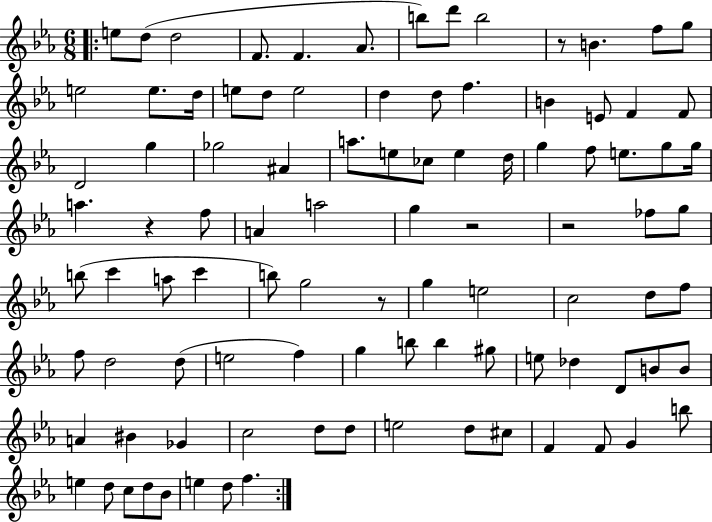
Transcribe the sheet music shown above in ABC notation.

X:1
T:
M:6/8
L:1/8
K:Eb
|: =e (d d4 | F3/2 F3 A3/2 | =b) d' =b4 | z =B3 f g |
=e4 =e3/2 d/2 | =e d =e4 | d2 d f3 | =B2 =E F2 F |
D4 g2 | _g4 ^A2 | =a3/2 =e _c =e2 d/2 | g2 f =e3/2 g g/2 |
=a3 z2 f | =A2 =a4 | g2 z4 | z4 _f g |
(=b c'2 =a c'2 | =b) g4 z | g2 =e4 | c4 d f |
f d4 (d | =e4 f2) | g2 =b =b2 ^g | =e _d2 =D =B =B |
=A2 ^B2 _G2 | c4 d d | =e4 d ^c | F2 F G2 =b |
=e2 d c d B | =e2 d f3 :|